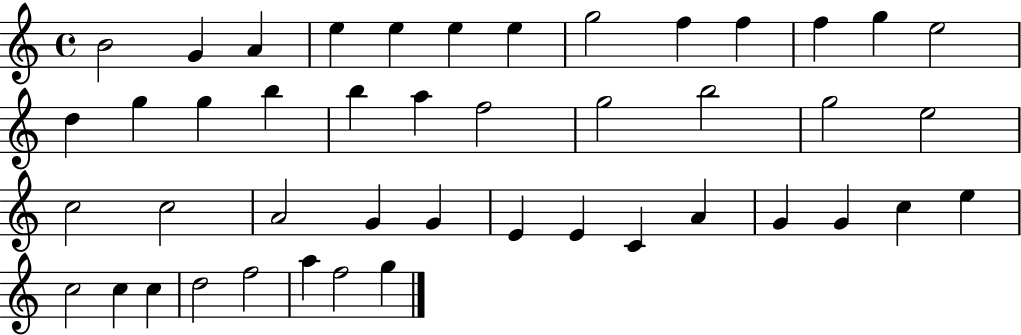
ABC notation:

X:1
T:
M:C
L:1/8
K:C
B4 G2 A2 | e2 e2 e2 e2 | g4 f2 f2 | f2 g2 e4 |
d2 g2 g2 b2 | b2 a2 f4 | g4 b4 | g4 e4 |
c4 c4 | A4 G2 G2 | E2 E2 C2 A2 | G2 G2 c2 e2 |
c4 c2 c2 | d4 f4 | a2 f4 g2 |]